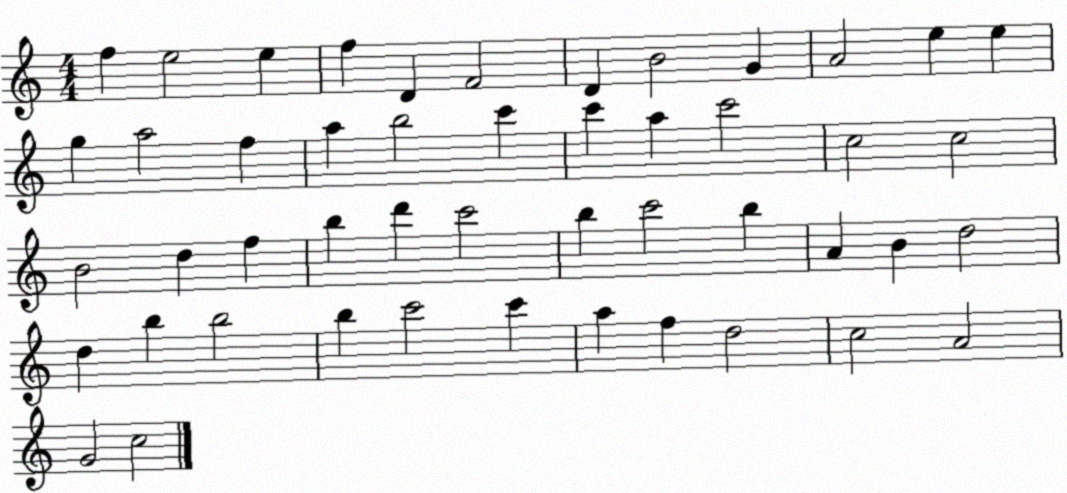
X:1
T:
M:4/4
L:1/8
K:C
f2 e4 e2 | f2 D2 F4 | D2 B4 G2 | A4 e2 e2 |
g2 a4 f2 | a2 b4 c'2 | c'2 a2 c'4 | c4 c4 |
B4 d2 f2 | b2 d'2 c'4 | b2 c'4 b2 | A2 B2 d4 |
d2 b2 b4 | b2 c'4 c'2 | a2 f2 d4 | c4 A4 |
G4 c4 |]